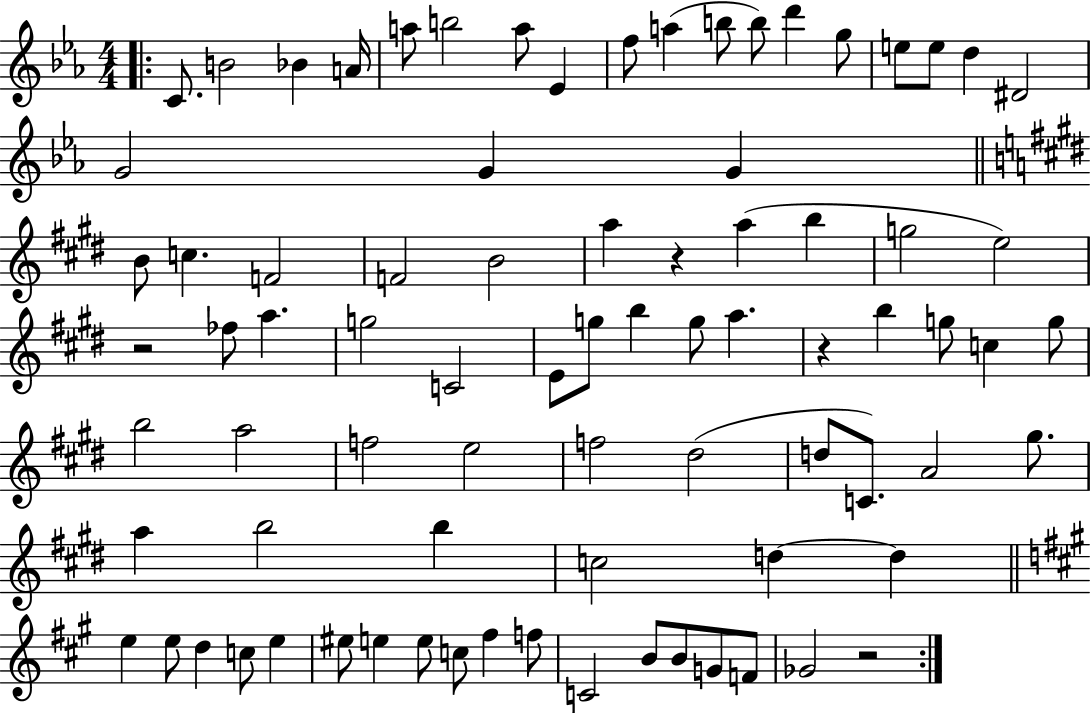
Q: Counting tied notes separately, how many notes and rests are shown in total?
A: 81